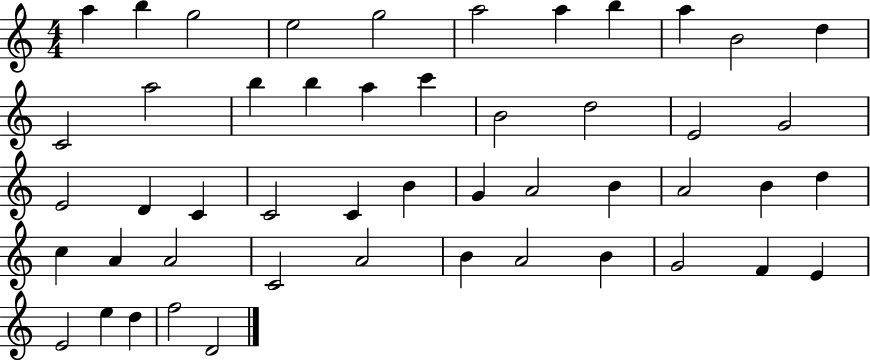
{
  \clef treble
  \numericTimeSignature
  \time 4/4
  \key c \major
  a''4 b''4 g''2 | e''2 g''2 | a''2 a''4 b''4 | a''4 b'2 d''4 | \break c'2 a''2 | b''4 b''4 a''4 c'''4 | b'2 d''2 | e'2 g'2 | \break e'2 d'4 c'4 | c'2 c'4 b'4 | g'4 a'2 b'4 | a'2 b'4 d''4 | \break c''4 a'4 a'2 | c'2 a'2 | b'4 a'2 b'4 | g'2 f'4 e'4 | \break e'2 e''4 d''4 | f''2 d'2 | \bar "|."
}